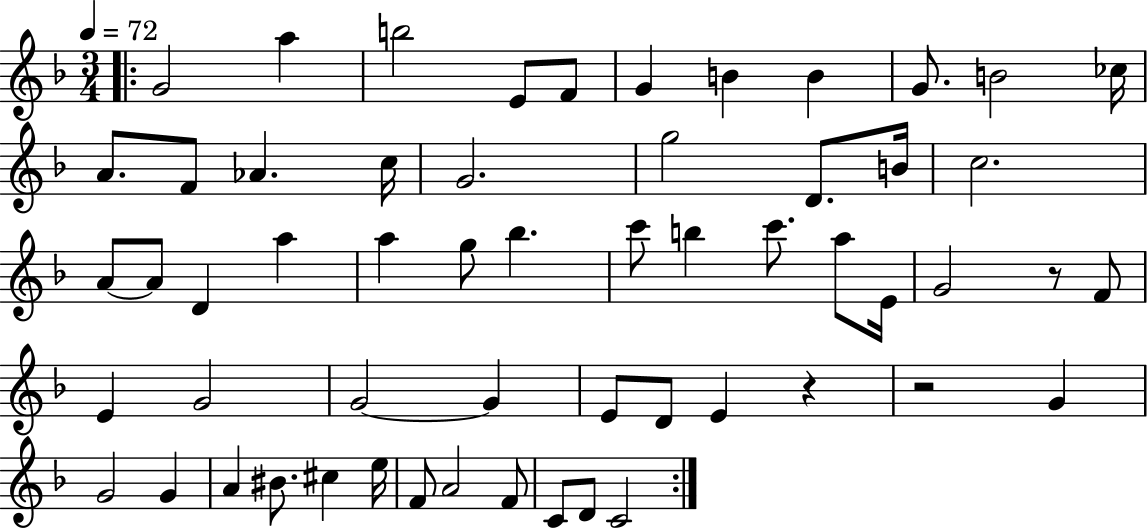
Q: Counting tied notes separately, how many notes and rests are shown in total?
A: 57